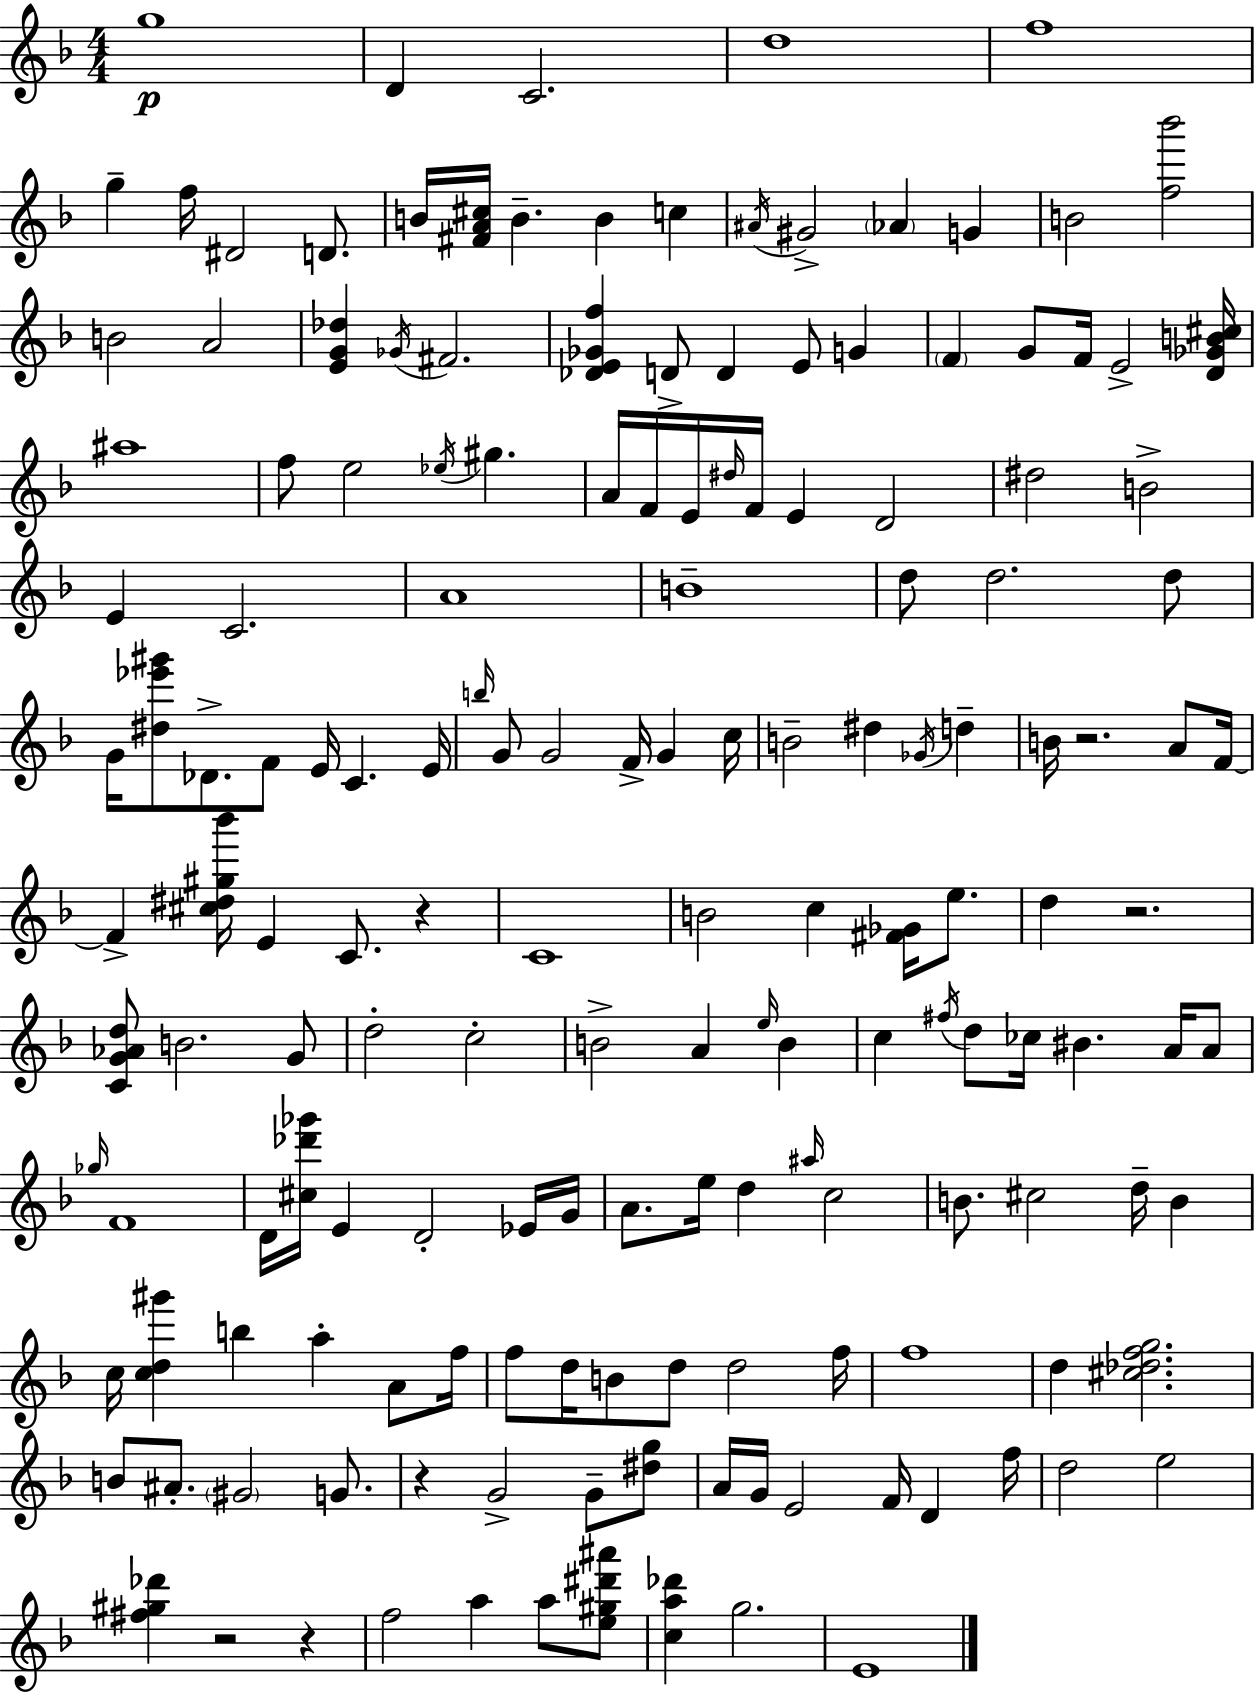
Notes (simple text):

G5/w D4/q C4/h. D5/w F5/w G5/q F5/s D#4/h D4/e. B4/s [F#4,A4,C#5]/s B4/q. B4/q C5/q {A#4/s} G#4/h Ab4/q G4/q B4/h [F5,Bb6]/h B4/h A4/h [E4,G4,Db5]/q {Gb4/s} F#4/h. [Db4,E4,Gb4,F5]/q D4/e D4/q E4/e G4/q F4/q G4/e F4/s E4/h [D4,Gb4,B4,C#5]/s A#5/w F5/e E5/h {Eb5/s} G#5/q. A4/s F4/s E4/s {D#5/s} F4/s E4/q D4/h D#5/h B4/h E4/q C4/h. A4/w B4/w D5/e D5/h. D5/e G4/s [D#5,Eb6,G#6]/e Db4/e. F4/e E4/s C4/q. E4/s {B5/s} G4/e G4/h F4/s G4/q C5/s B4/h D#5/q {Gb4/s} D5/q B4/s R/h. A4/e F4/s F4/q [C#5,D#5,G#5,Bb6]/s E4/q C4/e. R/q C4/w B4/h C5/q [F#4,Gb4]/s E5/e. D5/q R/h. [C4,G4,Ab4,D5]/e B4/h. G4/e D5/h C5/h B4/h A4/q {E5/s} B4/q C5/q {F#5/s} D5/e Cb5/s B#4/q. A4/s A4/e {Gb5/s} F4/w D4/s [C#5,Db6,Gb6]/s E4/q D4/h Eb4/s G4/s A4/e. E5/s D5/q {A#5/s} C5/h B4/e. C#5/h D5/s B4/q C5/s [C5,D5,G#6]/q B5/q A5/q A4/e F5/s F5/e D5/s B4/e D5/e D5/h F5/s F5/w D5/q [C#5,Db5,F5,G5]/h. B4/e A#4/e. G#4/h G4/e. R/q G4/h G4/e [D#5,G5]/e A4/s G4/s E4/h F4/s D4/q F5/s D5/h E5/h [F#5,G#5,Db6]/q R/h R/q F5/h A5/q A5/e [E5,G#5,D#6,A#6]/e [C5,A5,Db6]/q G5/h. E4/w